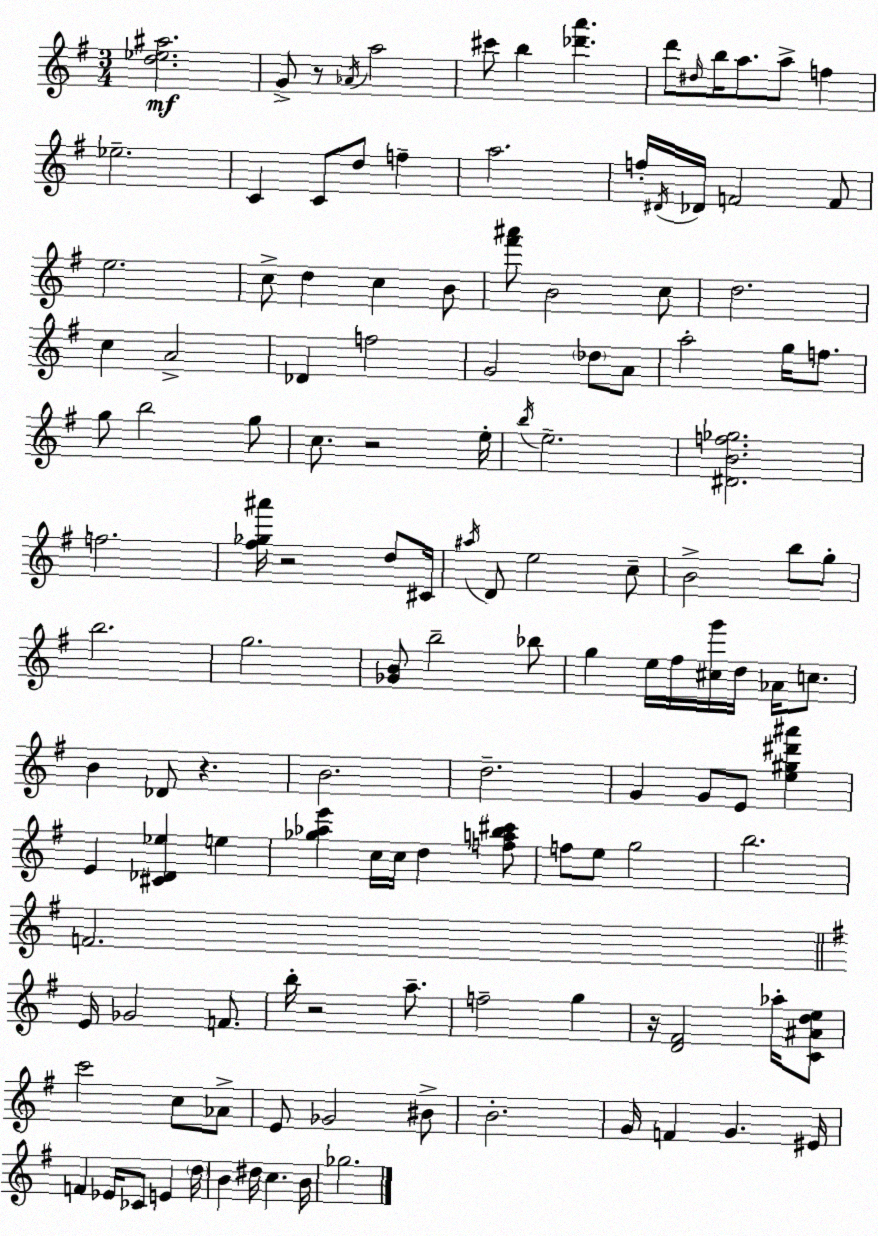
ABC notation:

X:1
T:
M:3/4
L:1/8
K:Em
!mf![d_e^a]6 | !accent!G z {/_A/2} =a4 | ^c' b2 [_d'a']3 | d' {^d/2} b/2 a3/2 !accent!a =f2 |
!tenuto!_e6 | C2 C d !tenuto!=f2 | a6 | .=f/2 {/^D/2} _D/2 =F4 =F |
e6 | !accent!c d2 c2 B | [f'^a'] B4 c | d6 |
c2 !accent!A4 | _D2 =f4 | G4 _d A | .a4 g/2 =f3/2 |
g b4 g | c3/2 z4 .e/2 | {/b/2} !tenuto!e6 | [^DB=f_g]6 |
=f6 | [f_g^a']/2 z4 d ^C/2 | {/^a/2} D e4 !tenuto!c | !accent!B4 b .g |
b6 | g6 | [_GB] !tenuto!b4 _b | g2 e/2 f/2 [^cg']/2 d/2 _A/2 =c3/2 |
B2 _D z3 | B6 | !tenuto!d6 | G2 G E [e^g^d'^a']2 |
E2 [^C_D_e]2 =e2 | [_g_ae']2 c/2 c/2 d2 [=f=ab^c'] | =f e g4 | b6 |
=F6 ||
K:Em
E/2 _G4 =F3/2 | .b/2 z4 !tenuto!a3/2 | !tenuto!=f4 g2 | z/2 [DF]4 ._a/2 [C^Ade] |
c'4 c !accent!_A | E _G4 !accent!^B | .B6 | G/2 =F2 G3 ^E/2 |
=F2 _E/2 _C =E2 d/2 | B2 ^d/2 c3 B/2 | _g6 |]